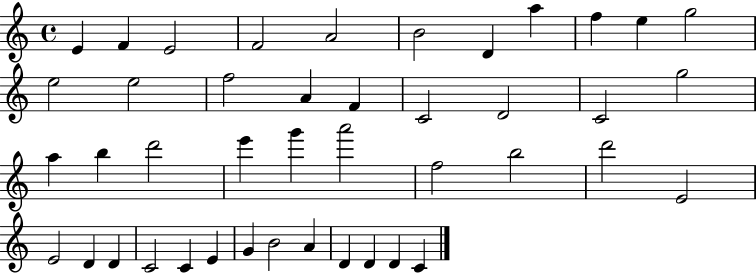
{
  \clef treble
  \time 4/4
  \defaultTimeSignature
  \key c \major
  e'4 f'4 e'2 | f'2 a'2 | b'2 d'4 a''4 | f''4 e''4 g''2 | \break e''2 e''2 | f''2 a'4 f'4 | c'2 d'2 | c'2 g''2 | \break a''4 b''4 d'''2 | e'''4 g'''4 a'''2 | f''2 b''2 | d'''2 e'2 | \break e'2 d'4 d'4 | c'2 c'4 e'4 | g'4 b'2 a'4 | d'4 d'4 d'4 c'4 | \break \bar "|."
}